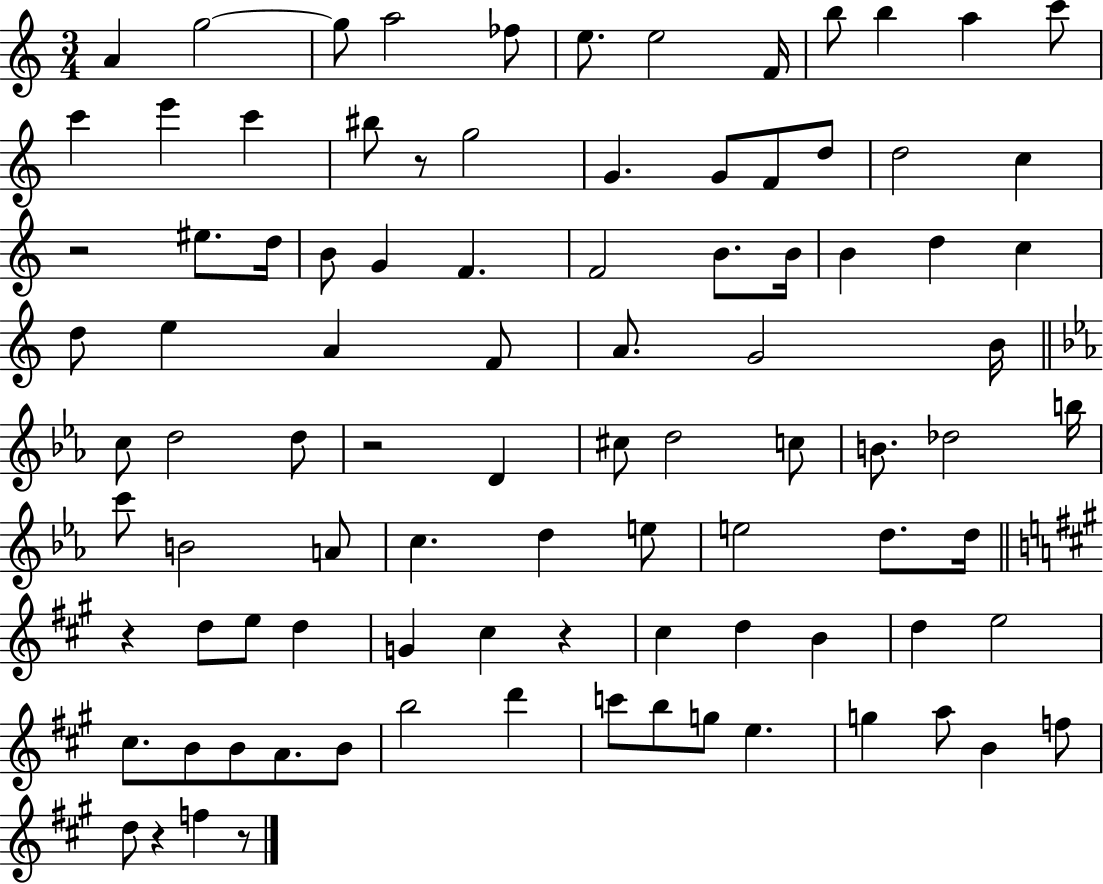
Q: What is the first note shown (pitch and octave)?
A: A4